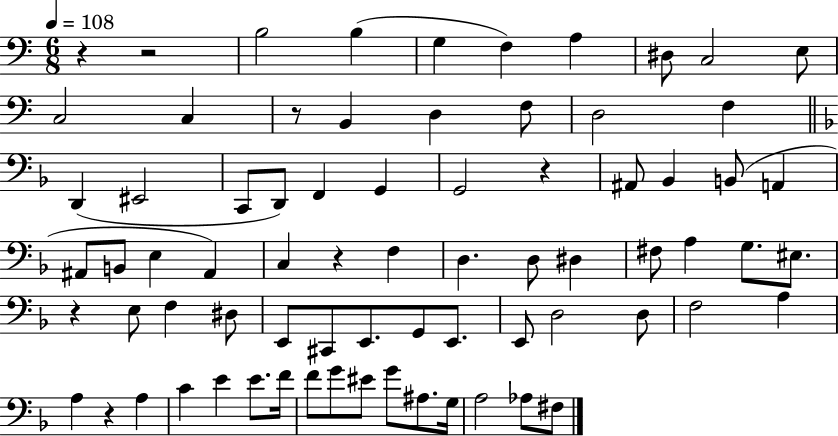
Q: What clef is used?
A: bass